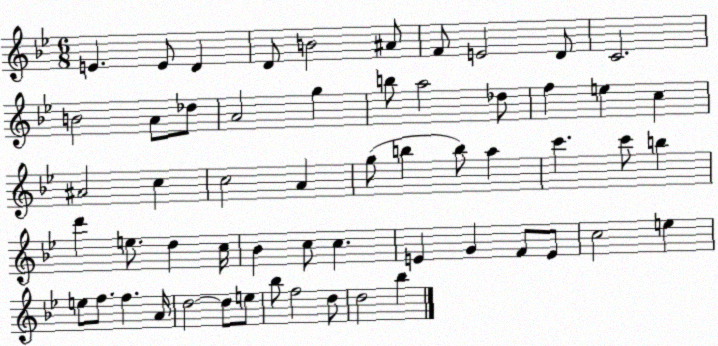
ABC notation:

X:1
T:
M:6/8
L:1/8
K:Bb
=E3 =E D2 | D =B4 ^A | F =E4 D | C6 |
=B4 A _d | A4 g2 | =b a4 _d | f2 =e2 c2 |
^A4 c2 | c4 A2 | (g =b2 =b) a2 | c'3 c' =b2 |
d'2 =e3/2 d2 c/2 | B2 c c3 | =E2 G2 F =E | c4 =e2 |
=e f3/2 f3 A/2 | d4- d =e | b f4 d | d4 b2 |]